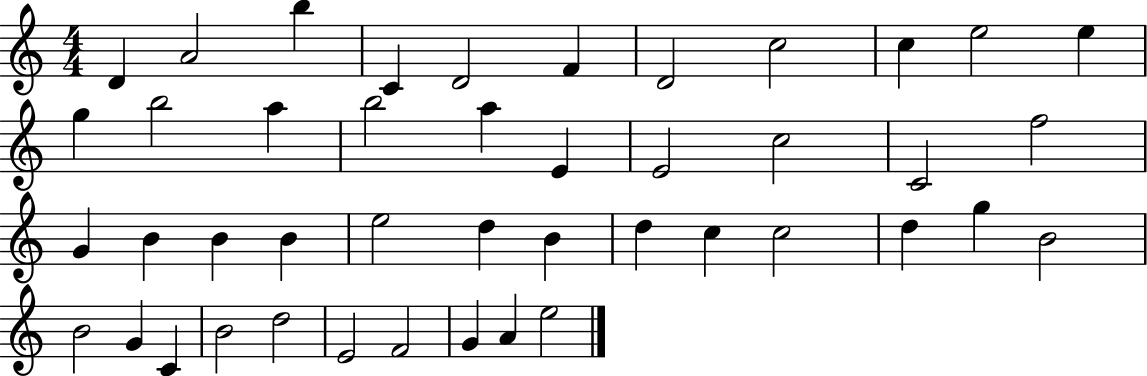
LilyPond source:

{
  \clef treble
  \numericTimeSignature
  \time 4/4
  \key c \major
  d'4 a'2 b''4 | c'4 d'2 f'4 | d'2 c''2 | c''4 e''2 e''4 | \break g''4 b''2 a''4 | b''2 a''4 e'4 | e'2 c''2 | c'2 f''2 | \break g'4 b'4 b'4 b'4 | e''2 d''4 b'4 | d''4 c''4 c''2 | d''4 g''4 b'2 | \break b'2 g'4 c'4 | b'2 d''2 | e'2 f'2 | g'4 a'4 e''2 | \break \bar "|."
}